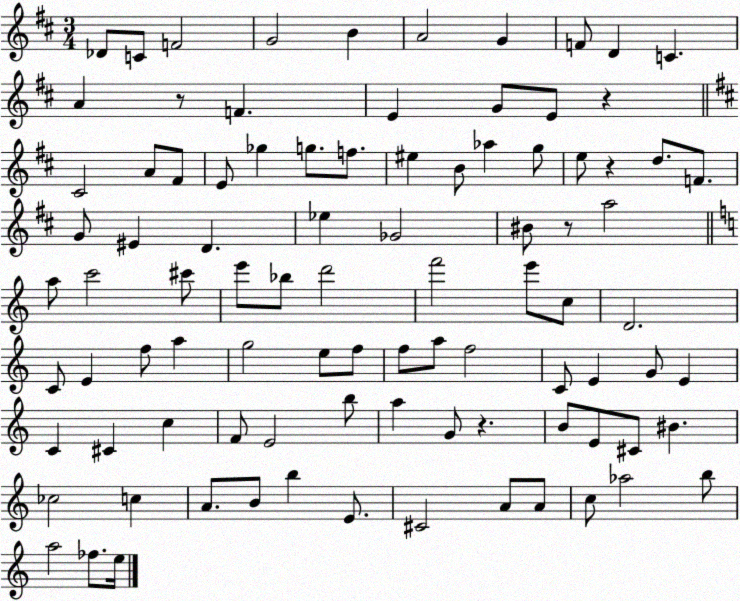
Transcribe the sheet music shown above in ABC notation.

X:1
T:
M:3/4
L:1/8
K:D
_D =C =F4 | G4 B2 | A4 G2 | =F D2 =C3 |
A2 z =F3 | E2 G E z2 ||
K:Bm
C4 A F | E _g2 =g3/2 =f3/2 | ^e2 B _a2 g | e z2 d3/2 =F3/2 |
G ^E2 D3 | _e2 _G4 | ^B z a4 ||
K:C
a c'4 ^c' | e' _b d'4 | f'4 e' c | D6 |
C E2 f a2 | g4 e f | f a f4 | C E2 G E2 |
C2 ^C2 =c2 | F E4 b | a2 G z3 | B E ^C ^B3 |
_c4 =c2 | A3/2 B b2 E3/2 | ^C4 A A | c _a4 b |
a4 _f3/2 e/2 |]